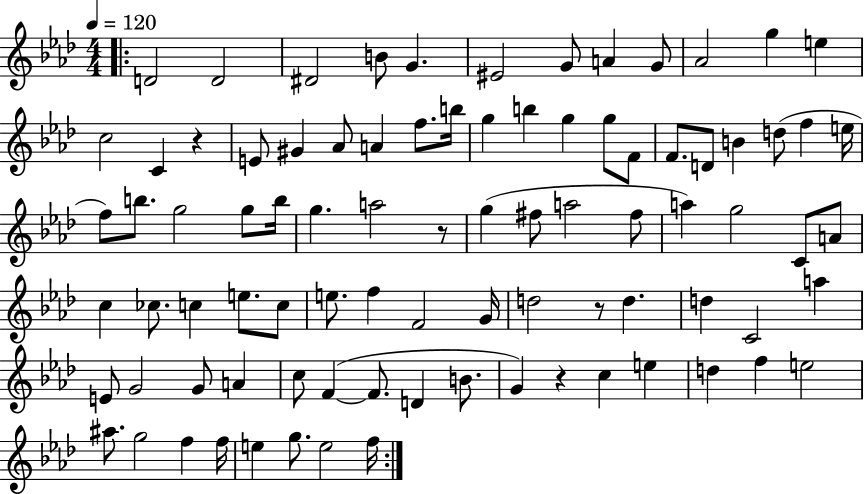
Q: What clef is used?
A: treble